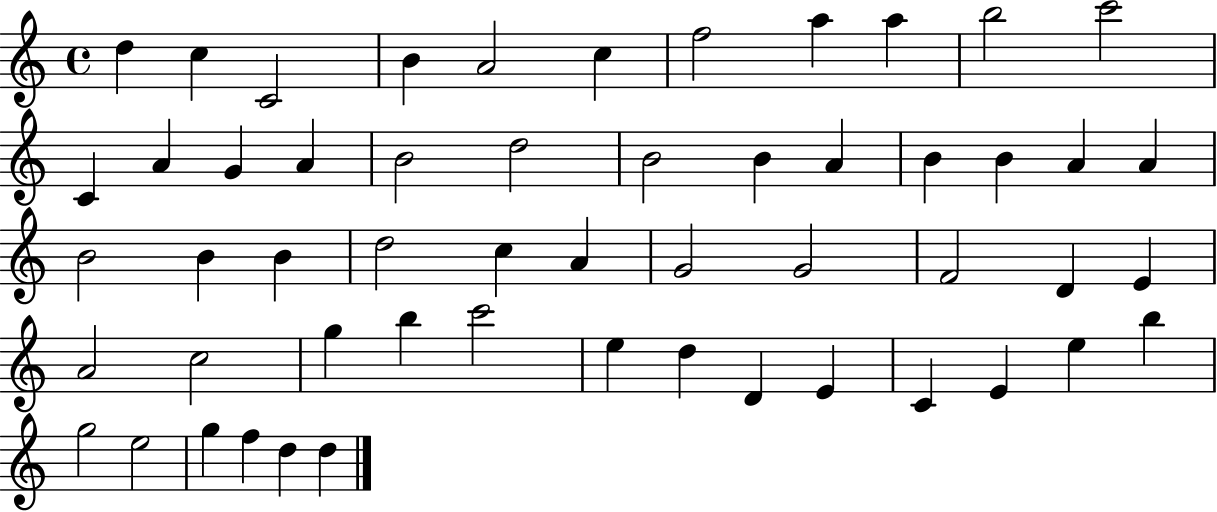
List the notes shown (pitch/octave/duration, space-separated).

D5/q C5/q C4/h B4/q A4/h C5/q F5/h A5/q A5/q B5/h C6/h C4/q A4/q G4/q A4/q B4/h D5/h B4/h B4/q A4/q B4/q B4/q A4/q A4/q B4/h B4/q B4/q D5/h C5/q A4/q G4/h G4/h F4/h D4/q E4/q A4/h C5/h G5/q B5/q C6/h E5/q D5/q D4/q E4/q C4/q E4/q E5/q B5/q G5/h E5/h G5/q F5/q D5/q D5/q